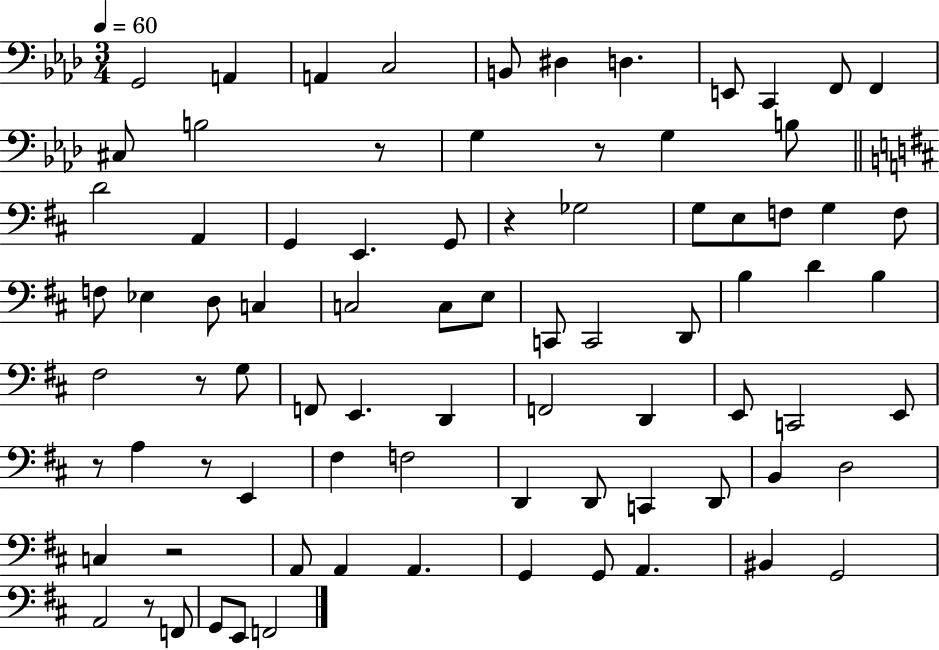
X:1
T:
M:3/4
L:1/8
Q:1/4=60
K:Ab clef=bass
G,,4 =A,,2 | =A,,2 C,4 | =B,, ^D,2 =D,3 | =E,, C,,2 F,, F,,2 |
^C, =B,4 z | G,2 z G,2 =B, ||
K:Bm clef=bass
D4 A,,2 | G,,2 E,,3 G,, | z2 _G,4 | G, E, =F, G,2 =F, |
=F, _E,2 D, =C,2 | =C,4 =C, E, | =C,, =C,,4 D,, | B,2 D2 B,2 |
F,4 z G, | =F,, E,,3 D,,2 | =F,,4 D,,2 | E,, =C,,4 E,, |
z A,2 z E,,2 | F,2 =F,4 | D,,2 D,, =C,,2 D,, | B,,2 D,4 |
=C,2 z4 | A,, A,,2 A,,3 | G,,2 G,, A,,3 | ^B,,2 G,,4 |
A,,4 z =F,, | G,, E,, =F,,4 |]